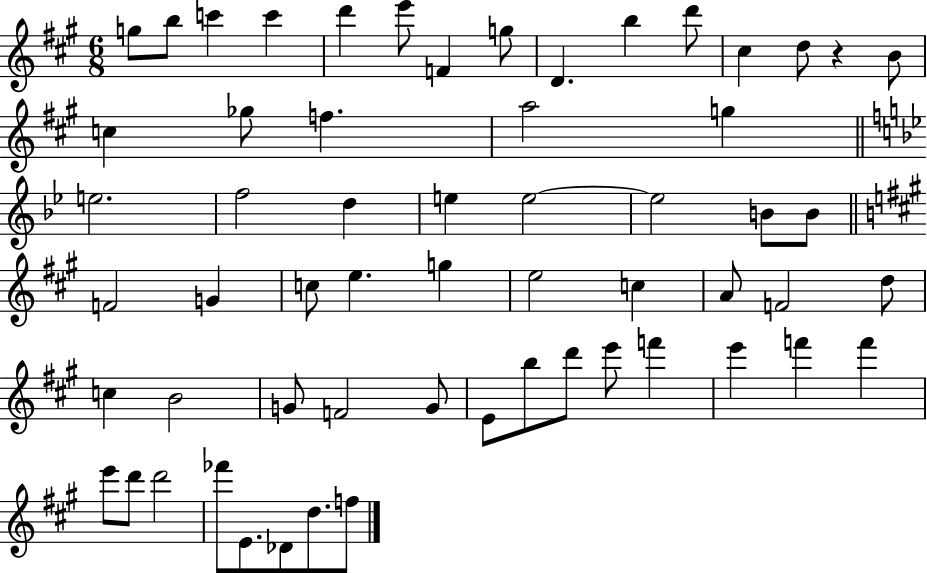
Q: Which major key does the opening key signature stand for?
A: A major